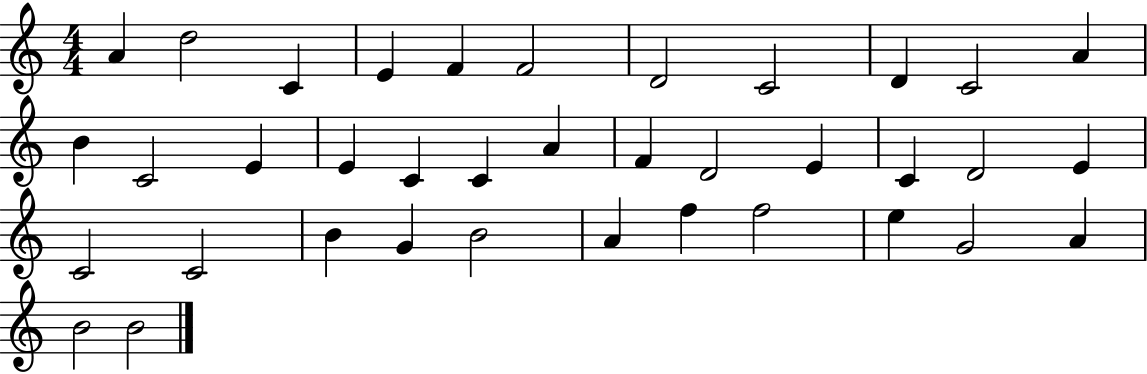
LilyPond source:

{
  \clef treble
  \numericTimeSignature
  \time 4/4
  \key c \major
  a'4 d''2 c'4 | e'4 f'4 f'2 | d'2 c'2 | d'4 c'2 a'4 | \break b'4 c'2 e'4 | e'4 c'4 c'4 a'4 | f'4 d'2 e'4 | c'4 d'2 e'4 | \break c'2 c'2 | b'4 g'4 b'2 | a'4 f''4 f''2 | e''4 g'2 a'4 | \break b'2 b'2 | \bar "|."
}